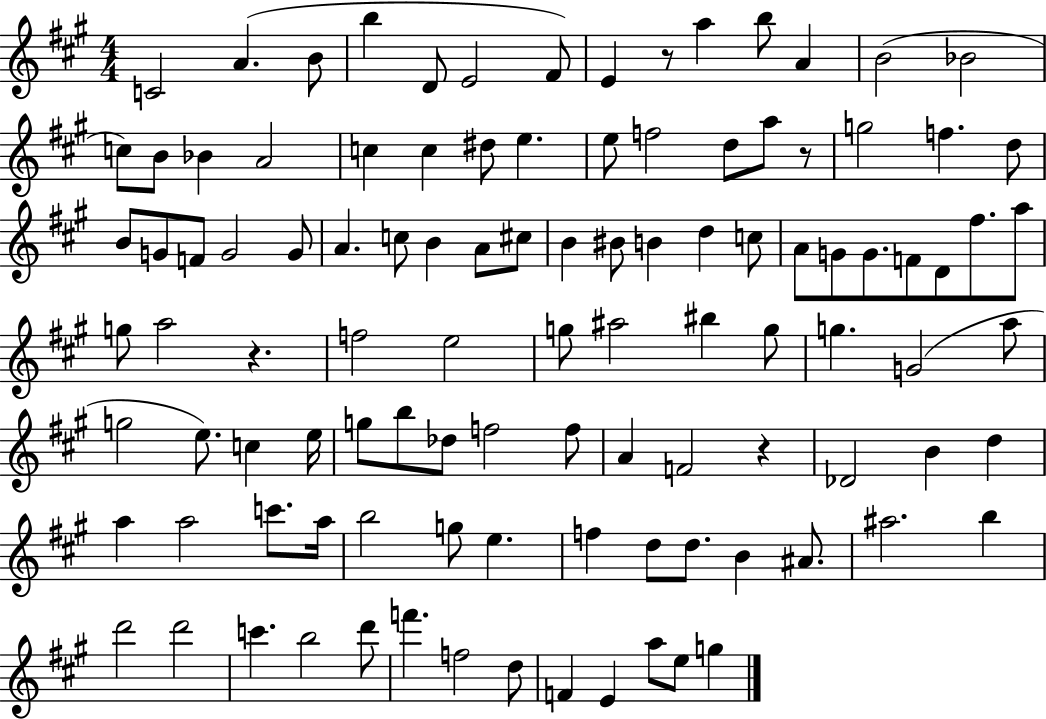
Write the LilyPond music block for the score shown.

{
  \clef treble
  \numericTimeSignature
  \time 4/4
  \key a \major
  c'2 a'4.( b'8 | b''4 d'8 e'2 fis'8) | e'4 r8 a''4 b''8 a'4 | b'2( bes'2 | \break c''8) b'8 bes'4 a'2 | c''4 c''4 dis''8 e''4. | e''8 f''2 d''8 a''8 r8 | g''2 f''4. d''8 | \break b'8 g'8 f'8 g'2 g'8 | a'4. c''8 b'4 a'8 cis''8 | b'4 bis'8 b'4 d''4 c''8 | a'8 g'8 g'8. f'8 d'8 fis''8. a''8 | \break g''8 a''2 r4. | f''2 e''2 | g''8 ais''2 bis''4 g''8 | g''4. g'2( a''8 | \break g''2 e''8.) c''4 e''16 | g''8 b''8 des''8 f''2 f''8 | a'4 f'2 r4 | des'2 b'4 d''4 | \break a''4 a''2 c'''8. a''16 | b''2 g''8 e''4. | f''4 d''8 d''8. b'4 ais'8. | ais''2. b''4 | \break d'''2 d'''2 | c'''4. b''2 d'''8 | f'''4. f''2 d''8 | f'4 e'4 a''8 e''8 g''4 | \break \bar "|."
}